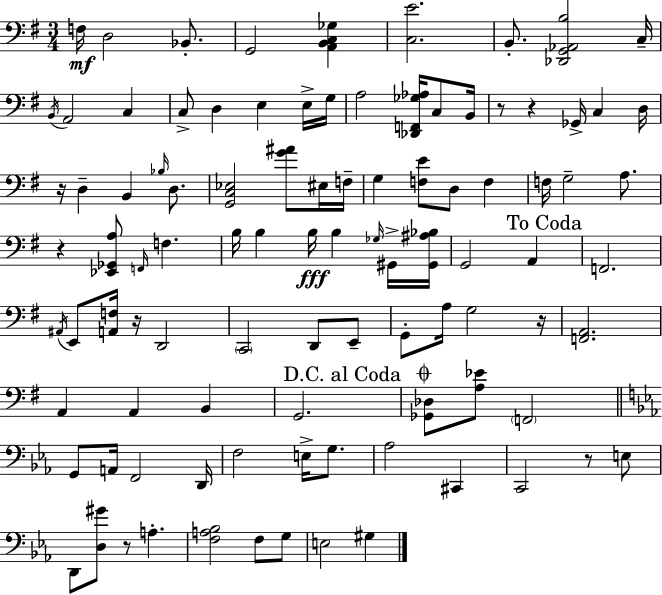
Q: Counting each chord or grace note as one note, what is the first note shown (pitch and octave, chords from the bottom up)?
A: F3